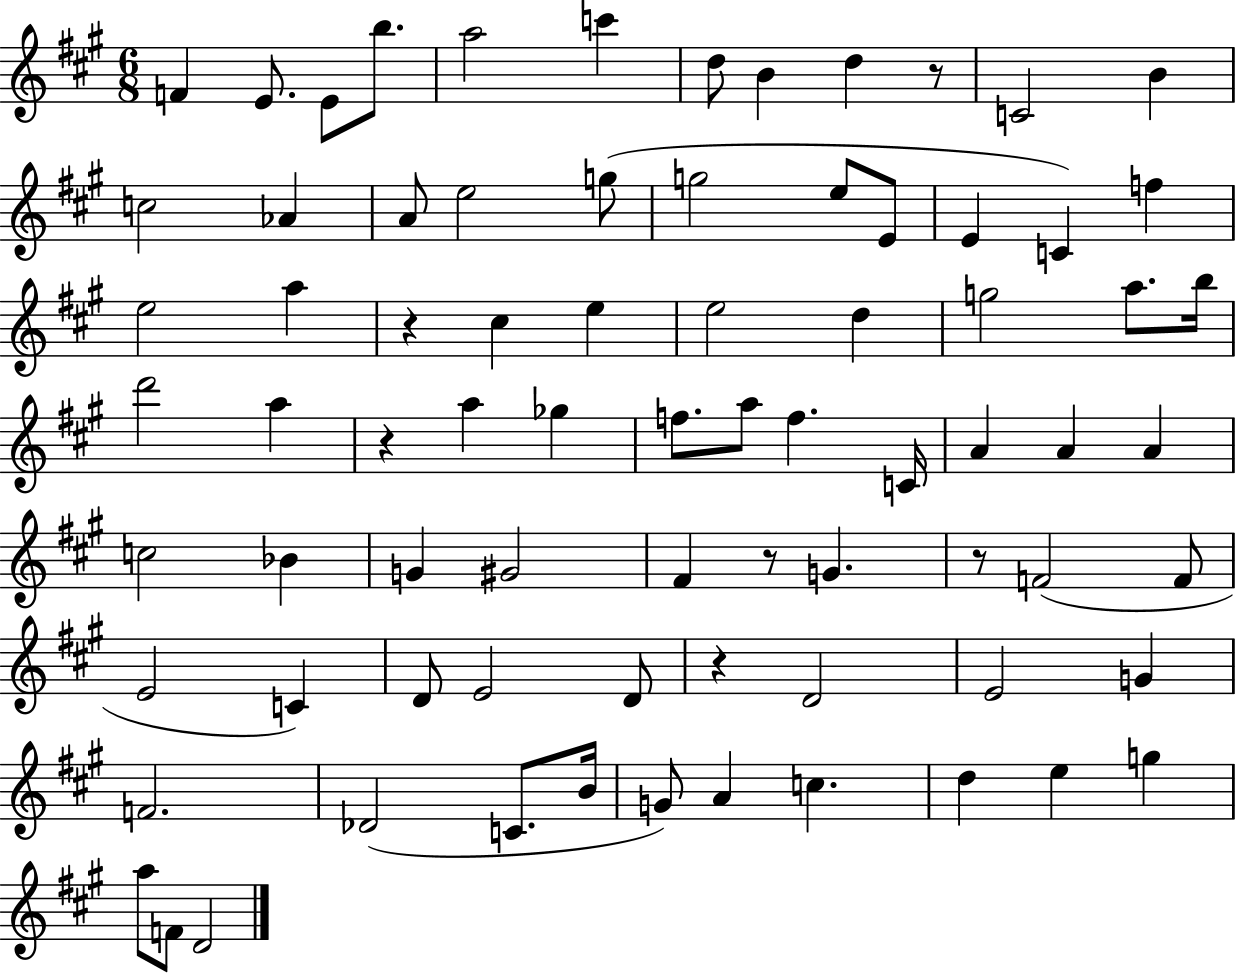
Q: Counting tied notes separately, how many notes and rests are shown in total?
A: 77